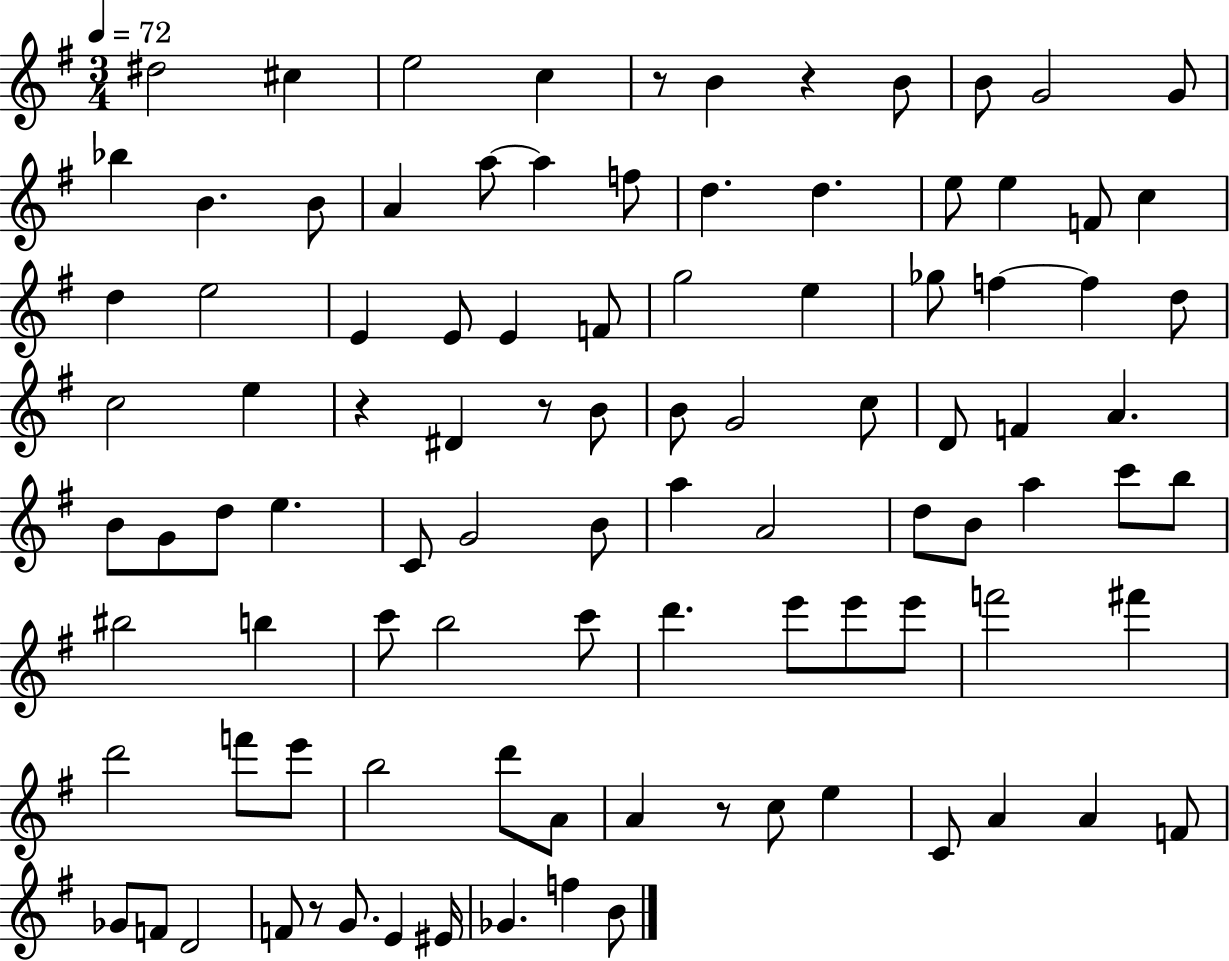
D#5/h C#5/q E5/h C5/q R/e B4/q R/q B4/e B4/e G4/h G4/e Bb5/q B4/q. B4/e A4/q A5/e A5/q F5/e D5/q. D5/q. E5/e E5/q F4/e C5/q D5/q E5/h E4/q E4/e E4/q F4/e G5/h E5/q Gb5/e F5/q F5/q D5/e C5/h E5/q R/q D#4/q R/e B4/e B4/e G4/h C5/e D4/e F4/q A4/q. B4/e G4/e D5/e E5/q. C4/e G4/h B4/e A5/q A4/h D5/e B4/e A5/q C6/e B5/e B#5/h B5/q C6/e B5/h C6/e D6/q. E6/e E6/e E6/e F6/h F#6/q D6/h F6/e E6/e B5/h D6/e A4/e A4/q R/e C5/e E5/q C4/e A4/q A4/q F4/e Gb4/e F4/e D4/h F4/e R/e G4/e. E4/q E#4/s Gb4/q. F5/q B4/e